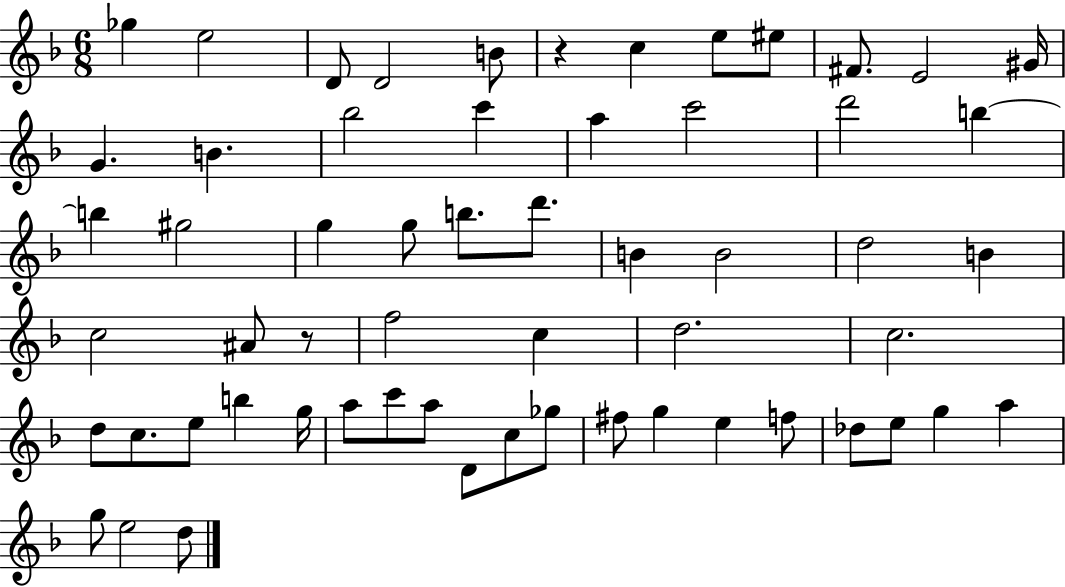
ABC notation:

X:1
T:
M:6/8
L:1/8
K:F
_g2 e4 | D D4 =B | z2 c2 e ^e | ^F3/2 E4 ^G/2 |
G3 =B3 | b4 c'2 | a2 c'4 | d'4 =b2- |
=b2 ^g4 | g2 g =b3/2 d'3/2 | =B2 =B4 | d4 =B2 |
c4 ^A z | f4 c2 | d6 | c6 |
d c3/2 e =b2 g/2 | a c' a D c _g | ^f g2 e2 =f | _d e g2 a2 |
g e4 d |]